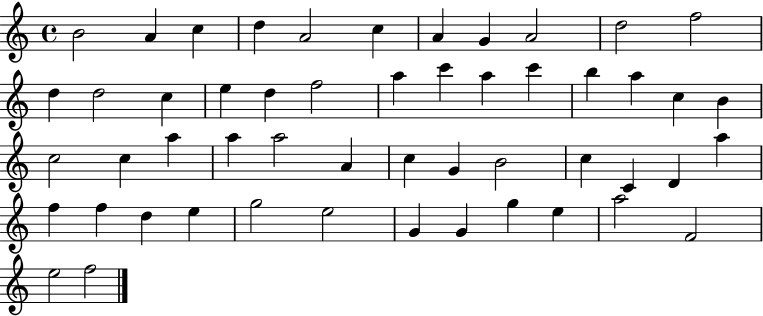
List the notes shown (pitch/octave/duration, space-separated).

B4/h A4/q C5/q D5/q A4/h C5/q A4/q G4/q A4/h D5/h F5/h D5/q D5/h C5/q E5/q D5/q F5/h A5/q C6/q A5/q C6/q B5/q A5/q C5/q B4/q C5/h C5/q A5/q A5/q A5/h A4/q C5/q G4/q B4/h C5/q C4/q D4/q A5/q F5/q F5/q D5/q E5/q G5/h E5/h G4/q G4/q G5/q E5/q A5/h F4/h E5/h F5/h